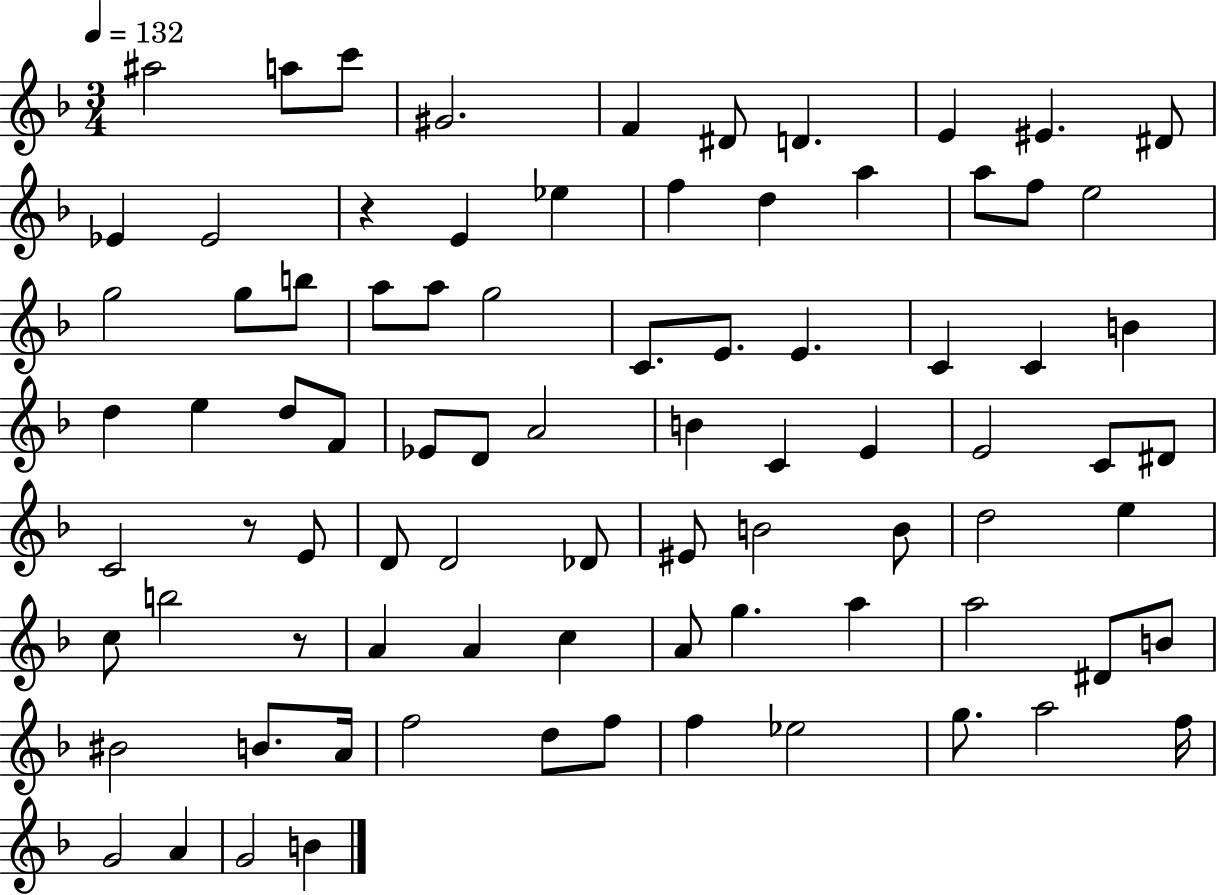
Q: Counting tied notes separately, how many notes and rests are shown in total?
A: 84